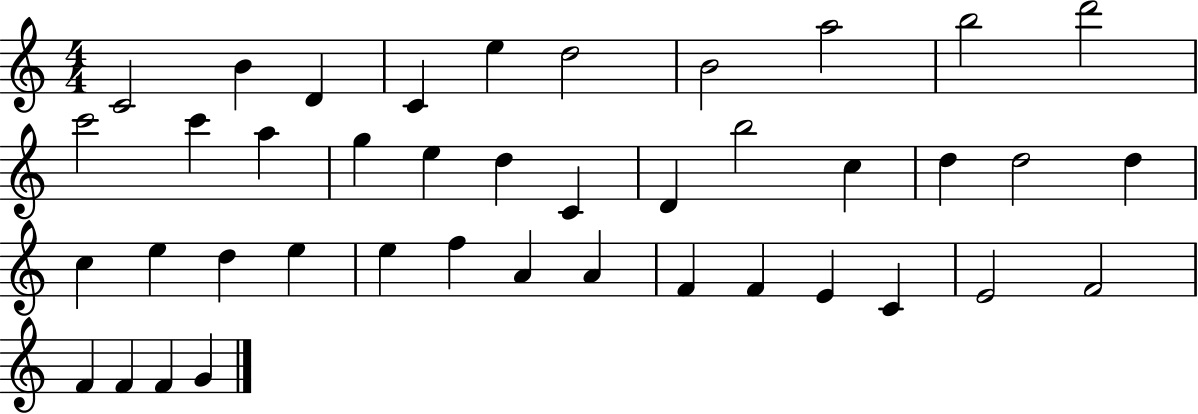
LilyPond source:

{
  \clef treble
  \numericTimeSignature
  \time 4/4
  \key c \major
  c'2 b'4 d'4 | c'4 e''4 d''2 | b'2 a''2 | b''2 d'''2 | \break c'''2 c'''4 a''4 | g''4 e''4 d''4 c'4 | d'4 b''2 c''4 | d''4 d''2 d''4 | \break c''4 e''4 d''4 e''4 | e''4 f''4 a'4 a'4 | f'4 f'4 e'4 c'4 | e'2 f'2 | \break f'4 f'4 f'4 g'4 | \bar "|."
}